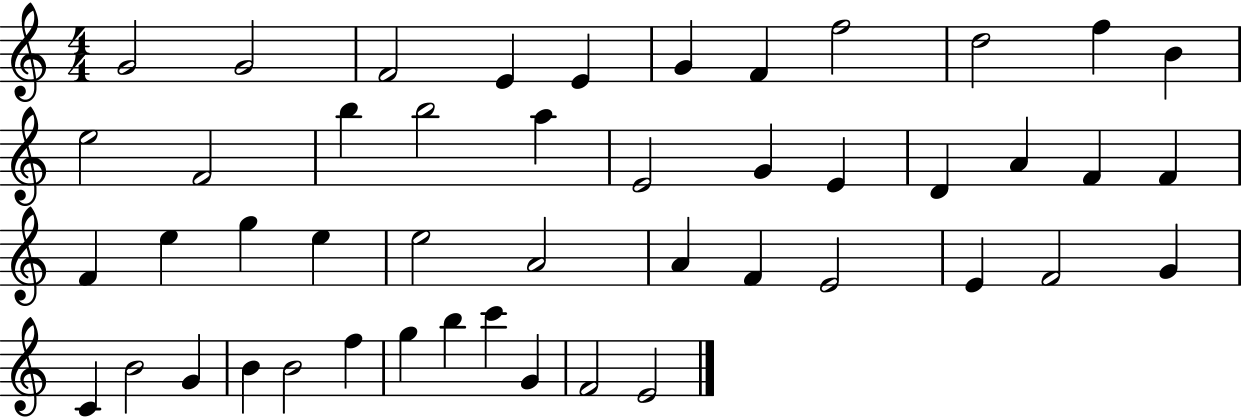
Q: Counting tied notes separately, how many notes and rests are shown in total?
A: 47